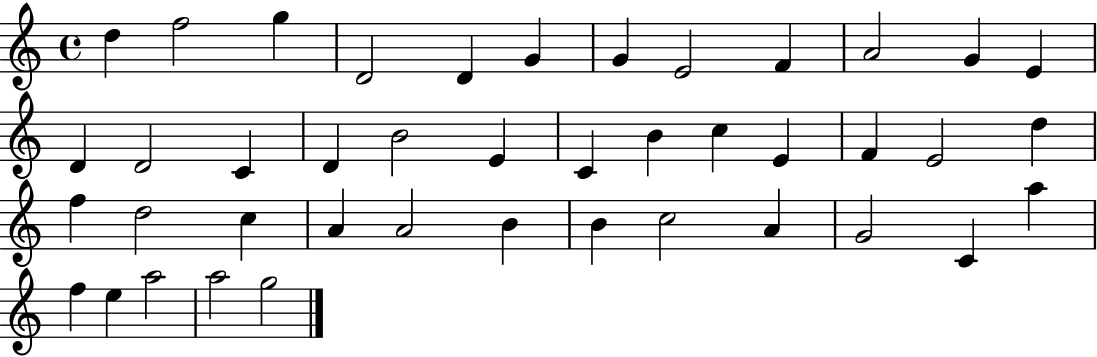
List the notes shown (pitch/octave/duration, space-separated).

D5/q F5/h G5/q D4/h D4/q G4/q G4/q E4/h F4/q A4/h G4/q E4/q D4/q D4/h C4/q D4/q B4/h E4/q C4/q B4/q C5/q E4/q F4/q E4/h D5/q F5/q D5/h C5/q A4/q A4/h B4/q B4/q C5/h A4/q G4/h C4/q A5/q F5/q E5/q A5/h A5/h G5/h